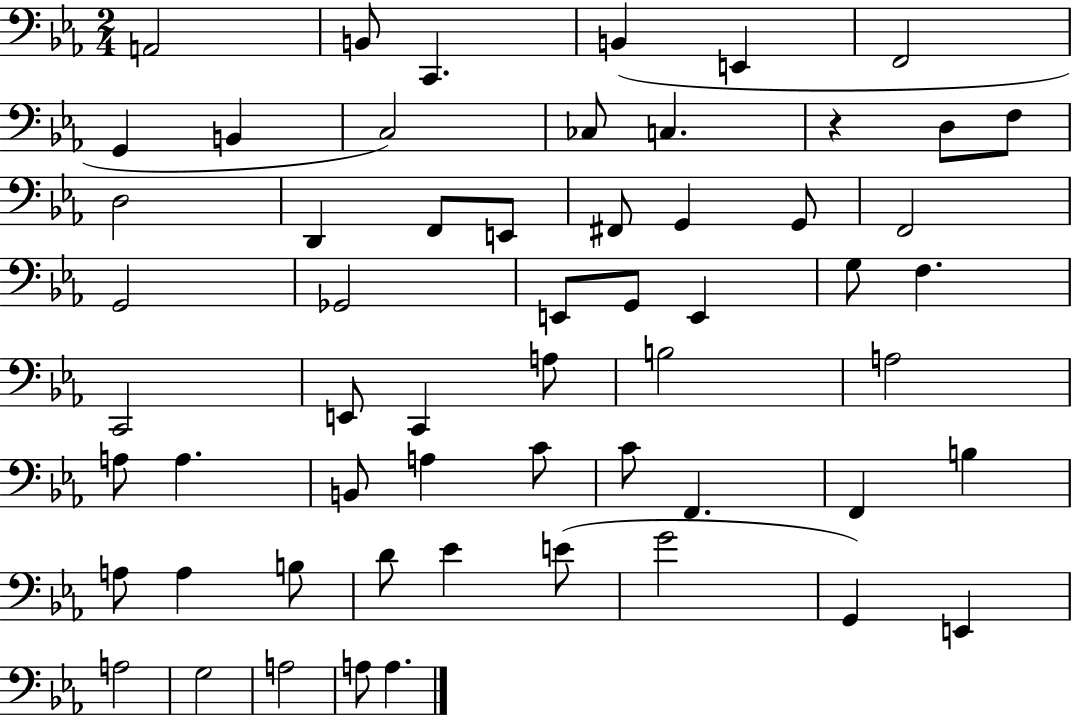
X:1
T:
M:2/4
L:1/8
K:Eb clef=bass
=A,,4 | =B,, C,,3 | (=B,,2 =E,,2 | F,,4 |
G,,2 =B,,2 | C,4) | _C, =C,3 | z2 D, F, |
D,4 | D,,2 F,, =E,, | ^F,, G,,2 G,, | F,,4 |
G,,4 | _G,,4 | =E,, G,, =E,,2 | G, F,3 |
C,,4 | =E,, C,,2 =A, | =B,4 | =A,4 |
=A, =A,3 | =B,, =A,2 C | C F,,3 | F,,2 =B,2 |
=A, =A,2 =B, | D E2 (=E | G4 | G,,2) =E,,2 |
=A,4 | G,4 | =A,4 | =A, =A,3 |]